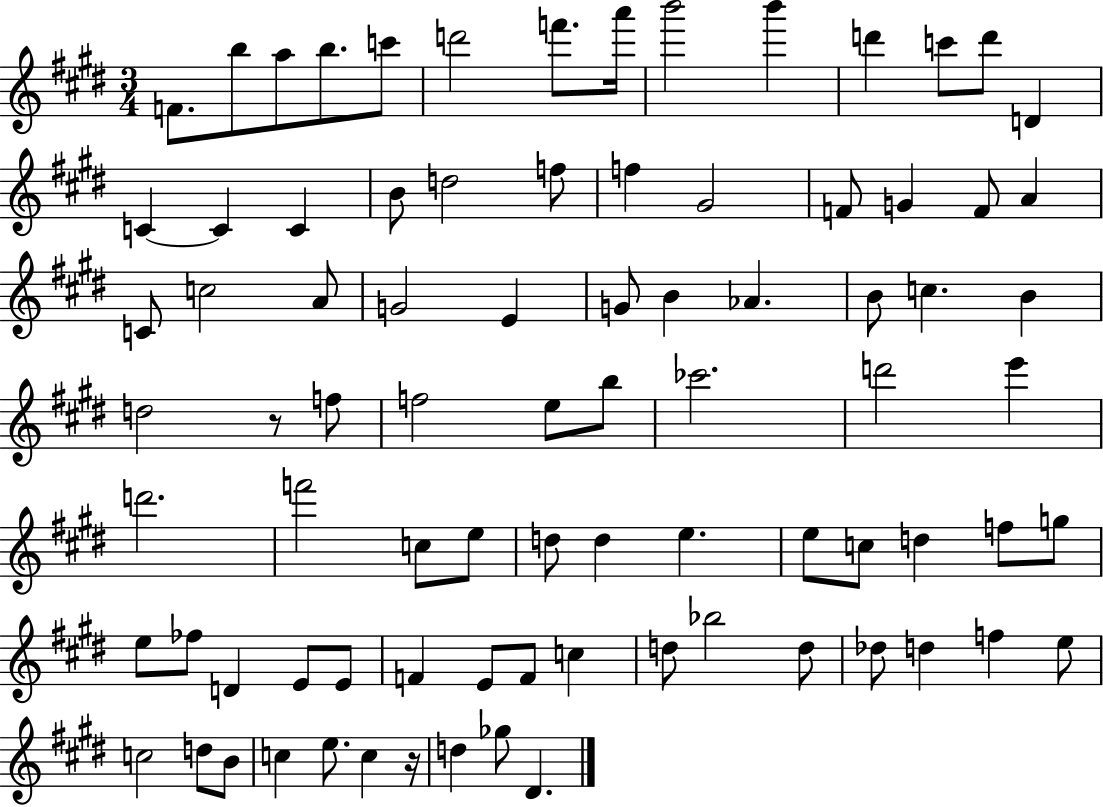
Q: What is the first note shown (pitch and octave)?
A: F4